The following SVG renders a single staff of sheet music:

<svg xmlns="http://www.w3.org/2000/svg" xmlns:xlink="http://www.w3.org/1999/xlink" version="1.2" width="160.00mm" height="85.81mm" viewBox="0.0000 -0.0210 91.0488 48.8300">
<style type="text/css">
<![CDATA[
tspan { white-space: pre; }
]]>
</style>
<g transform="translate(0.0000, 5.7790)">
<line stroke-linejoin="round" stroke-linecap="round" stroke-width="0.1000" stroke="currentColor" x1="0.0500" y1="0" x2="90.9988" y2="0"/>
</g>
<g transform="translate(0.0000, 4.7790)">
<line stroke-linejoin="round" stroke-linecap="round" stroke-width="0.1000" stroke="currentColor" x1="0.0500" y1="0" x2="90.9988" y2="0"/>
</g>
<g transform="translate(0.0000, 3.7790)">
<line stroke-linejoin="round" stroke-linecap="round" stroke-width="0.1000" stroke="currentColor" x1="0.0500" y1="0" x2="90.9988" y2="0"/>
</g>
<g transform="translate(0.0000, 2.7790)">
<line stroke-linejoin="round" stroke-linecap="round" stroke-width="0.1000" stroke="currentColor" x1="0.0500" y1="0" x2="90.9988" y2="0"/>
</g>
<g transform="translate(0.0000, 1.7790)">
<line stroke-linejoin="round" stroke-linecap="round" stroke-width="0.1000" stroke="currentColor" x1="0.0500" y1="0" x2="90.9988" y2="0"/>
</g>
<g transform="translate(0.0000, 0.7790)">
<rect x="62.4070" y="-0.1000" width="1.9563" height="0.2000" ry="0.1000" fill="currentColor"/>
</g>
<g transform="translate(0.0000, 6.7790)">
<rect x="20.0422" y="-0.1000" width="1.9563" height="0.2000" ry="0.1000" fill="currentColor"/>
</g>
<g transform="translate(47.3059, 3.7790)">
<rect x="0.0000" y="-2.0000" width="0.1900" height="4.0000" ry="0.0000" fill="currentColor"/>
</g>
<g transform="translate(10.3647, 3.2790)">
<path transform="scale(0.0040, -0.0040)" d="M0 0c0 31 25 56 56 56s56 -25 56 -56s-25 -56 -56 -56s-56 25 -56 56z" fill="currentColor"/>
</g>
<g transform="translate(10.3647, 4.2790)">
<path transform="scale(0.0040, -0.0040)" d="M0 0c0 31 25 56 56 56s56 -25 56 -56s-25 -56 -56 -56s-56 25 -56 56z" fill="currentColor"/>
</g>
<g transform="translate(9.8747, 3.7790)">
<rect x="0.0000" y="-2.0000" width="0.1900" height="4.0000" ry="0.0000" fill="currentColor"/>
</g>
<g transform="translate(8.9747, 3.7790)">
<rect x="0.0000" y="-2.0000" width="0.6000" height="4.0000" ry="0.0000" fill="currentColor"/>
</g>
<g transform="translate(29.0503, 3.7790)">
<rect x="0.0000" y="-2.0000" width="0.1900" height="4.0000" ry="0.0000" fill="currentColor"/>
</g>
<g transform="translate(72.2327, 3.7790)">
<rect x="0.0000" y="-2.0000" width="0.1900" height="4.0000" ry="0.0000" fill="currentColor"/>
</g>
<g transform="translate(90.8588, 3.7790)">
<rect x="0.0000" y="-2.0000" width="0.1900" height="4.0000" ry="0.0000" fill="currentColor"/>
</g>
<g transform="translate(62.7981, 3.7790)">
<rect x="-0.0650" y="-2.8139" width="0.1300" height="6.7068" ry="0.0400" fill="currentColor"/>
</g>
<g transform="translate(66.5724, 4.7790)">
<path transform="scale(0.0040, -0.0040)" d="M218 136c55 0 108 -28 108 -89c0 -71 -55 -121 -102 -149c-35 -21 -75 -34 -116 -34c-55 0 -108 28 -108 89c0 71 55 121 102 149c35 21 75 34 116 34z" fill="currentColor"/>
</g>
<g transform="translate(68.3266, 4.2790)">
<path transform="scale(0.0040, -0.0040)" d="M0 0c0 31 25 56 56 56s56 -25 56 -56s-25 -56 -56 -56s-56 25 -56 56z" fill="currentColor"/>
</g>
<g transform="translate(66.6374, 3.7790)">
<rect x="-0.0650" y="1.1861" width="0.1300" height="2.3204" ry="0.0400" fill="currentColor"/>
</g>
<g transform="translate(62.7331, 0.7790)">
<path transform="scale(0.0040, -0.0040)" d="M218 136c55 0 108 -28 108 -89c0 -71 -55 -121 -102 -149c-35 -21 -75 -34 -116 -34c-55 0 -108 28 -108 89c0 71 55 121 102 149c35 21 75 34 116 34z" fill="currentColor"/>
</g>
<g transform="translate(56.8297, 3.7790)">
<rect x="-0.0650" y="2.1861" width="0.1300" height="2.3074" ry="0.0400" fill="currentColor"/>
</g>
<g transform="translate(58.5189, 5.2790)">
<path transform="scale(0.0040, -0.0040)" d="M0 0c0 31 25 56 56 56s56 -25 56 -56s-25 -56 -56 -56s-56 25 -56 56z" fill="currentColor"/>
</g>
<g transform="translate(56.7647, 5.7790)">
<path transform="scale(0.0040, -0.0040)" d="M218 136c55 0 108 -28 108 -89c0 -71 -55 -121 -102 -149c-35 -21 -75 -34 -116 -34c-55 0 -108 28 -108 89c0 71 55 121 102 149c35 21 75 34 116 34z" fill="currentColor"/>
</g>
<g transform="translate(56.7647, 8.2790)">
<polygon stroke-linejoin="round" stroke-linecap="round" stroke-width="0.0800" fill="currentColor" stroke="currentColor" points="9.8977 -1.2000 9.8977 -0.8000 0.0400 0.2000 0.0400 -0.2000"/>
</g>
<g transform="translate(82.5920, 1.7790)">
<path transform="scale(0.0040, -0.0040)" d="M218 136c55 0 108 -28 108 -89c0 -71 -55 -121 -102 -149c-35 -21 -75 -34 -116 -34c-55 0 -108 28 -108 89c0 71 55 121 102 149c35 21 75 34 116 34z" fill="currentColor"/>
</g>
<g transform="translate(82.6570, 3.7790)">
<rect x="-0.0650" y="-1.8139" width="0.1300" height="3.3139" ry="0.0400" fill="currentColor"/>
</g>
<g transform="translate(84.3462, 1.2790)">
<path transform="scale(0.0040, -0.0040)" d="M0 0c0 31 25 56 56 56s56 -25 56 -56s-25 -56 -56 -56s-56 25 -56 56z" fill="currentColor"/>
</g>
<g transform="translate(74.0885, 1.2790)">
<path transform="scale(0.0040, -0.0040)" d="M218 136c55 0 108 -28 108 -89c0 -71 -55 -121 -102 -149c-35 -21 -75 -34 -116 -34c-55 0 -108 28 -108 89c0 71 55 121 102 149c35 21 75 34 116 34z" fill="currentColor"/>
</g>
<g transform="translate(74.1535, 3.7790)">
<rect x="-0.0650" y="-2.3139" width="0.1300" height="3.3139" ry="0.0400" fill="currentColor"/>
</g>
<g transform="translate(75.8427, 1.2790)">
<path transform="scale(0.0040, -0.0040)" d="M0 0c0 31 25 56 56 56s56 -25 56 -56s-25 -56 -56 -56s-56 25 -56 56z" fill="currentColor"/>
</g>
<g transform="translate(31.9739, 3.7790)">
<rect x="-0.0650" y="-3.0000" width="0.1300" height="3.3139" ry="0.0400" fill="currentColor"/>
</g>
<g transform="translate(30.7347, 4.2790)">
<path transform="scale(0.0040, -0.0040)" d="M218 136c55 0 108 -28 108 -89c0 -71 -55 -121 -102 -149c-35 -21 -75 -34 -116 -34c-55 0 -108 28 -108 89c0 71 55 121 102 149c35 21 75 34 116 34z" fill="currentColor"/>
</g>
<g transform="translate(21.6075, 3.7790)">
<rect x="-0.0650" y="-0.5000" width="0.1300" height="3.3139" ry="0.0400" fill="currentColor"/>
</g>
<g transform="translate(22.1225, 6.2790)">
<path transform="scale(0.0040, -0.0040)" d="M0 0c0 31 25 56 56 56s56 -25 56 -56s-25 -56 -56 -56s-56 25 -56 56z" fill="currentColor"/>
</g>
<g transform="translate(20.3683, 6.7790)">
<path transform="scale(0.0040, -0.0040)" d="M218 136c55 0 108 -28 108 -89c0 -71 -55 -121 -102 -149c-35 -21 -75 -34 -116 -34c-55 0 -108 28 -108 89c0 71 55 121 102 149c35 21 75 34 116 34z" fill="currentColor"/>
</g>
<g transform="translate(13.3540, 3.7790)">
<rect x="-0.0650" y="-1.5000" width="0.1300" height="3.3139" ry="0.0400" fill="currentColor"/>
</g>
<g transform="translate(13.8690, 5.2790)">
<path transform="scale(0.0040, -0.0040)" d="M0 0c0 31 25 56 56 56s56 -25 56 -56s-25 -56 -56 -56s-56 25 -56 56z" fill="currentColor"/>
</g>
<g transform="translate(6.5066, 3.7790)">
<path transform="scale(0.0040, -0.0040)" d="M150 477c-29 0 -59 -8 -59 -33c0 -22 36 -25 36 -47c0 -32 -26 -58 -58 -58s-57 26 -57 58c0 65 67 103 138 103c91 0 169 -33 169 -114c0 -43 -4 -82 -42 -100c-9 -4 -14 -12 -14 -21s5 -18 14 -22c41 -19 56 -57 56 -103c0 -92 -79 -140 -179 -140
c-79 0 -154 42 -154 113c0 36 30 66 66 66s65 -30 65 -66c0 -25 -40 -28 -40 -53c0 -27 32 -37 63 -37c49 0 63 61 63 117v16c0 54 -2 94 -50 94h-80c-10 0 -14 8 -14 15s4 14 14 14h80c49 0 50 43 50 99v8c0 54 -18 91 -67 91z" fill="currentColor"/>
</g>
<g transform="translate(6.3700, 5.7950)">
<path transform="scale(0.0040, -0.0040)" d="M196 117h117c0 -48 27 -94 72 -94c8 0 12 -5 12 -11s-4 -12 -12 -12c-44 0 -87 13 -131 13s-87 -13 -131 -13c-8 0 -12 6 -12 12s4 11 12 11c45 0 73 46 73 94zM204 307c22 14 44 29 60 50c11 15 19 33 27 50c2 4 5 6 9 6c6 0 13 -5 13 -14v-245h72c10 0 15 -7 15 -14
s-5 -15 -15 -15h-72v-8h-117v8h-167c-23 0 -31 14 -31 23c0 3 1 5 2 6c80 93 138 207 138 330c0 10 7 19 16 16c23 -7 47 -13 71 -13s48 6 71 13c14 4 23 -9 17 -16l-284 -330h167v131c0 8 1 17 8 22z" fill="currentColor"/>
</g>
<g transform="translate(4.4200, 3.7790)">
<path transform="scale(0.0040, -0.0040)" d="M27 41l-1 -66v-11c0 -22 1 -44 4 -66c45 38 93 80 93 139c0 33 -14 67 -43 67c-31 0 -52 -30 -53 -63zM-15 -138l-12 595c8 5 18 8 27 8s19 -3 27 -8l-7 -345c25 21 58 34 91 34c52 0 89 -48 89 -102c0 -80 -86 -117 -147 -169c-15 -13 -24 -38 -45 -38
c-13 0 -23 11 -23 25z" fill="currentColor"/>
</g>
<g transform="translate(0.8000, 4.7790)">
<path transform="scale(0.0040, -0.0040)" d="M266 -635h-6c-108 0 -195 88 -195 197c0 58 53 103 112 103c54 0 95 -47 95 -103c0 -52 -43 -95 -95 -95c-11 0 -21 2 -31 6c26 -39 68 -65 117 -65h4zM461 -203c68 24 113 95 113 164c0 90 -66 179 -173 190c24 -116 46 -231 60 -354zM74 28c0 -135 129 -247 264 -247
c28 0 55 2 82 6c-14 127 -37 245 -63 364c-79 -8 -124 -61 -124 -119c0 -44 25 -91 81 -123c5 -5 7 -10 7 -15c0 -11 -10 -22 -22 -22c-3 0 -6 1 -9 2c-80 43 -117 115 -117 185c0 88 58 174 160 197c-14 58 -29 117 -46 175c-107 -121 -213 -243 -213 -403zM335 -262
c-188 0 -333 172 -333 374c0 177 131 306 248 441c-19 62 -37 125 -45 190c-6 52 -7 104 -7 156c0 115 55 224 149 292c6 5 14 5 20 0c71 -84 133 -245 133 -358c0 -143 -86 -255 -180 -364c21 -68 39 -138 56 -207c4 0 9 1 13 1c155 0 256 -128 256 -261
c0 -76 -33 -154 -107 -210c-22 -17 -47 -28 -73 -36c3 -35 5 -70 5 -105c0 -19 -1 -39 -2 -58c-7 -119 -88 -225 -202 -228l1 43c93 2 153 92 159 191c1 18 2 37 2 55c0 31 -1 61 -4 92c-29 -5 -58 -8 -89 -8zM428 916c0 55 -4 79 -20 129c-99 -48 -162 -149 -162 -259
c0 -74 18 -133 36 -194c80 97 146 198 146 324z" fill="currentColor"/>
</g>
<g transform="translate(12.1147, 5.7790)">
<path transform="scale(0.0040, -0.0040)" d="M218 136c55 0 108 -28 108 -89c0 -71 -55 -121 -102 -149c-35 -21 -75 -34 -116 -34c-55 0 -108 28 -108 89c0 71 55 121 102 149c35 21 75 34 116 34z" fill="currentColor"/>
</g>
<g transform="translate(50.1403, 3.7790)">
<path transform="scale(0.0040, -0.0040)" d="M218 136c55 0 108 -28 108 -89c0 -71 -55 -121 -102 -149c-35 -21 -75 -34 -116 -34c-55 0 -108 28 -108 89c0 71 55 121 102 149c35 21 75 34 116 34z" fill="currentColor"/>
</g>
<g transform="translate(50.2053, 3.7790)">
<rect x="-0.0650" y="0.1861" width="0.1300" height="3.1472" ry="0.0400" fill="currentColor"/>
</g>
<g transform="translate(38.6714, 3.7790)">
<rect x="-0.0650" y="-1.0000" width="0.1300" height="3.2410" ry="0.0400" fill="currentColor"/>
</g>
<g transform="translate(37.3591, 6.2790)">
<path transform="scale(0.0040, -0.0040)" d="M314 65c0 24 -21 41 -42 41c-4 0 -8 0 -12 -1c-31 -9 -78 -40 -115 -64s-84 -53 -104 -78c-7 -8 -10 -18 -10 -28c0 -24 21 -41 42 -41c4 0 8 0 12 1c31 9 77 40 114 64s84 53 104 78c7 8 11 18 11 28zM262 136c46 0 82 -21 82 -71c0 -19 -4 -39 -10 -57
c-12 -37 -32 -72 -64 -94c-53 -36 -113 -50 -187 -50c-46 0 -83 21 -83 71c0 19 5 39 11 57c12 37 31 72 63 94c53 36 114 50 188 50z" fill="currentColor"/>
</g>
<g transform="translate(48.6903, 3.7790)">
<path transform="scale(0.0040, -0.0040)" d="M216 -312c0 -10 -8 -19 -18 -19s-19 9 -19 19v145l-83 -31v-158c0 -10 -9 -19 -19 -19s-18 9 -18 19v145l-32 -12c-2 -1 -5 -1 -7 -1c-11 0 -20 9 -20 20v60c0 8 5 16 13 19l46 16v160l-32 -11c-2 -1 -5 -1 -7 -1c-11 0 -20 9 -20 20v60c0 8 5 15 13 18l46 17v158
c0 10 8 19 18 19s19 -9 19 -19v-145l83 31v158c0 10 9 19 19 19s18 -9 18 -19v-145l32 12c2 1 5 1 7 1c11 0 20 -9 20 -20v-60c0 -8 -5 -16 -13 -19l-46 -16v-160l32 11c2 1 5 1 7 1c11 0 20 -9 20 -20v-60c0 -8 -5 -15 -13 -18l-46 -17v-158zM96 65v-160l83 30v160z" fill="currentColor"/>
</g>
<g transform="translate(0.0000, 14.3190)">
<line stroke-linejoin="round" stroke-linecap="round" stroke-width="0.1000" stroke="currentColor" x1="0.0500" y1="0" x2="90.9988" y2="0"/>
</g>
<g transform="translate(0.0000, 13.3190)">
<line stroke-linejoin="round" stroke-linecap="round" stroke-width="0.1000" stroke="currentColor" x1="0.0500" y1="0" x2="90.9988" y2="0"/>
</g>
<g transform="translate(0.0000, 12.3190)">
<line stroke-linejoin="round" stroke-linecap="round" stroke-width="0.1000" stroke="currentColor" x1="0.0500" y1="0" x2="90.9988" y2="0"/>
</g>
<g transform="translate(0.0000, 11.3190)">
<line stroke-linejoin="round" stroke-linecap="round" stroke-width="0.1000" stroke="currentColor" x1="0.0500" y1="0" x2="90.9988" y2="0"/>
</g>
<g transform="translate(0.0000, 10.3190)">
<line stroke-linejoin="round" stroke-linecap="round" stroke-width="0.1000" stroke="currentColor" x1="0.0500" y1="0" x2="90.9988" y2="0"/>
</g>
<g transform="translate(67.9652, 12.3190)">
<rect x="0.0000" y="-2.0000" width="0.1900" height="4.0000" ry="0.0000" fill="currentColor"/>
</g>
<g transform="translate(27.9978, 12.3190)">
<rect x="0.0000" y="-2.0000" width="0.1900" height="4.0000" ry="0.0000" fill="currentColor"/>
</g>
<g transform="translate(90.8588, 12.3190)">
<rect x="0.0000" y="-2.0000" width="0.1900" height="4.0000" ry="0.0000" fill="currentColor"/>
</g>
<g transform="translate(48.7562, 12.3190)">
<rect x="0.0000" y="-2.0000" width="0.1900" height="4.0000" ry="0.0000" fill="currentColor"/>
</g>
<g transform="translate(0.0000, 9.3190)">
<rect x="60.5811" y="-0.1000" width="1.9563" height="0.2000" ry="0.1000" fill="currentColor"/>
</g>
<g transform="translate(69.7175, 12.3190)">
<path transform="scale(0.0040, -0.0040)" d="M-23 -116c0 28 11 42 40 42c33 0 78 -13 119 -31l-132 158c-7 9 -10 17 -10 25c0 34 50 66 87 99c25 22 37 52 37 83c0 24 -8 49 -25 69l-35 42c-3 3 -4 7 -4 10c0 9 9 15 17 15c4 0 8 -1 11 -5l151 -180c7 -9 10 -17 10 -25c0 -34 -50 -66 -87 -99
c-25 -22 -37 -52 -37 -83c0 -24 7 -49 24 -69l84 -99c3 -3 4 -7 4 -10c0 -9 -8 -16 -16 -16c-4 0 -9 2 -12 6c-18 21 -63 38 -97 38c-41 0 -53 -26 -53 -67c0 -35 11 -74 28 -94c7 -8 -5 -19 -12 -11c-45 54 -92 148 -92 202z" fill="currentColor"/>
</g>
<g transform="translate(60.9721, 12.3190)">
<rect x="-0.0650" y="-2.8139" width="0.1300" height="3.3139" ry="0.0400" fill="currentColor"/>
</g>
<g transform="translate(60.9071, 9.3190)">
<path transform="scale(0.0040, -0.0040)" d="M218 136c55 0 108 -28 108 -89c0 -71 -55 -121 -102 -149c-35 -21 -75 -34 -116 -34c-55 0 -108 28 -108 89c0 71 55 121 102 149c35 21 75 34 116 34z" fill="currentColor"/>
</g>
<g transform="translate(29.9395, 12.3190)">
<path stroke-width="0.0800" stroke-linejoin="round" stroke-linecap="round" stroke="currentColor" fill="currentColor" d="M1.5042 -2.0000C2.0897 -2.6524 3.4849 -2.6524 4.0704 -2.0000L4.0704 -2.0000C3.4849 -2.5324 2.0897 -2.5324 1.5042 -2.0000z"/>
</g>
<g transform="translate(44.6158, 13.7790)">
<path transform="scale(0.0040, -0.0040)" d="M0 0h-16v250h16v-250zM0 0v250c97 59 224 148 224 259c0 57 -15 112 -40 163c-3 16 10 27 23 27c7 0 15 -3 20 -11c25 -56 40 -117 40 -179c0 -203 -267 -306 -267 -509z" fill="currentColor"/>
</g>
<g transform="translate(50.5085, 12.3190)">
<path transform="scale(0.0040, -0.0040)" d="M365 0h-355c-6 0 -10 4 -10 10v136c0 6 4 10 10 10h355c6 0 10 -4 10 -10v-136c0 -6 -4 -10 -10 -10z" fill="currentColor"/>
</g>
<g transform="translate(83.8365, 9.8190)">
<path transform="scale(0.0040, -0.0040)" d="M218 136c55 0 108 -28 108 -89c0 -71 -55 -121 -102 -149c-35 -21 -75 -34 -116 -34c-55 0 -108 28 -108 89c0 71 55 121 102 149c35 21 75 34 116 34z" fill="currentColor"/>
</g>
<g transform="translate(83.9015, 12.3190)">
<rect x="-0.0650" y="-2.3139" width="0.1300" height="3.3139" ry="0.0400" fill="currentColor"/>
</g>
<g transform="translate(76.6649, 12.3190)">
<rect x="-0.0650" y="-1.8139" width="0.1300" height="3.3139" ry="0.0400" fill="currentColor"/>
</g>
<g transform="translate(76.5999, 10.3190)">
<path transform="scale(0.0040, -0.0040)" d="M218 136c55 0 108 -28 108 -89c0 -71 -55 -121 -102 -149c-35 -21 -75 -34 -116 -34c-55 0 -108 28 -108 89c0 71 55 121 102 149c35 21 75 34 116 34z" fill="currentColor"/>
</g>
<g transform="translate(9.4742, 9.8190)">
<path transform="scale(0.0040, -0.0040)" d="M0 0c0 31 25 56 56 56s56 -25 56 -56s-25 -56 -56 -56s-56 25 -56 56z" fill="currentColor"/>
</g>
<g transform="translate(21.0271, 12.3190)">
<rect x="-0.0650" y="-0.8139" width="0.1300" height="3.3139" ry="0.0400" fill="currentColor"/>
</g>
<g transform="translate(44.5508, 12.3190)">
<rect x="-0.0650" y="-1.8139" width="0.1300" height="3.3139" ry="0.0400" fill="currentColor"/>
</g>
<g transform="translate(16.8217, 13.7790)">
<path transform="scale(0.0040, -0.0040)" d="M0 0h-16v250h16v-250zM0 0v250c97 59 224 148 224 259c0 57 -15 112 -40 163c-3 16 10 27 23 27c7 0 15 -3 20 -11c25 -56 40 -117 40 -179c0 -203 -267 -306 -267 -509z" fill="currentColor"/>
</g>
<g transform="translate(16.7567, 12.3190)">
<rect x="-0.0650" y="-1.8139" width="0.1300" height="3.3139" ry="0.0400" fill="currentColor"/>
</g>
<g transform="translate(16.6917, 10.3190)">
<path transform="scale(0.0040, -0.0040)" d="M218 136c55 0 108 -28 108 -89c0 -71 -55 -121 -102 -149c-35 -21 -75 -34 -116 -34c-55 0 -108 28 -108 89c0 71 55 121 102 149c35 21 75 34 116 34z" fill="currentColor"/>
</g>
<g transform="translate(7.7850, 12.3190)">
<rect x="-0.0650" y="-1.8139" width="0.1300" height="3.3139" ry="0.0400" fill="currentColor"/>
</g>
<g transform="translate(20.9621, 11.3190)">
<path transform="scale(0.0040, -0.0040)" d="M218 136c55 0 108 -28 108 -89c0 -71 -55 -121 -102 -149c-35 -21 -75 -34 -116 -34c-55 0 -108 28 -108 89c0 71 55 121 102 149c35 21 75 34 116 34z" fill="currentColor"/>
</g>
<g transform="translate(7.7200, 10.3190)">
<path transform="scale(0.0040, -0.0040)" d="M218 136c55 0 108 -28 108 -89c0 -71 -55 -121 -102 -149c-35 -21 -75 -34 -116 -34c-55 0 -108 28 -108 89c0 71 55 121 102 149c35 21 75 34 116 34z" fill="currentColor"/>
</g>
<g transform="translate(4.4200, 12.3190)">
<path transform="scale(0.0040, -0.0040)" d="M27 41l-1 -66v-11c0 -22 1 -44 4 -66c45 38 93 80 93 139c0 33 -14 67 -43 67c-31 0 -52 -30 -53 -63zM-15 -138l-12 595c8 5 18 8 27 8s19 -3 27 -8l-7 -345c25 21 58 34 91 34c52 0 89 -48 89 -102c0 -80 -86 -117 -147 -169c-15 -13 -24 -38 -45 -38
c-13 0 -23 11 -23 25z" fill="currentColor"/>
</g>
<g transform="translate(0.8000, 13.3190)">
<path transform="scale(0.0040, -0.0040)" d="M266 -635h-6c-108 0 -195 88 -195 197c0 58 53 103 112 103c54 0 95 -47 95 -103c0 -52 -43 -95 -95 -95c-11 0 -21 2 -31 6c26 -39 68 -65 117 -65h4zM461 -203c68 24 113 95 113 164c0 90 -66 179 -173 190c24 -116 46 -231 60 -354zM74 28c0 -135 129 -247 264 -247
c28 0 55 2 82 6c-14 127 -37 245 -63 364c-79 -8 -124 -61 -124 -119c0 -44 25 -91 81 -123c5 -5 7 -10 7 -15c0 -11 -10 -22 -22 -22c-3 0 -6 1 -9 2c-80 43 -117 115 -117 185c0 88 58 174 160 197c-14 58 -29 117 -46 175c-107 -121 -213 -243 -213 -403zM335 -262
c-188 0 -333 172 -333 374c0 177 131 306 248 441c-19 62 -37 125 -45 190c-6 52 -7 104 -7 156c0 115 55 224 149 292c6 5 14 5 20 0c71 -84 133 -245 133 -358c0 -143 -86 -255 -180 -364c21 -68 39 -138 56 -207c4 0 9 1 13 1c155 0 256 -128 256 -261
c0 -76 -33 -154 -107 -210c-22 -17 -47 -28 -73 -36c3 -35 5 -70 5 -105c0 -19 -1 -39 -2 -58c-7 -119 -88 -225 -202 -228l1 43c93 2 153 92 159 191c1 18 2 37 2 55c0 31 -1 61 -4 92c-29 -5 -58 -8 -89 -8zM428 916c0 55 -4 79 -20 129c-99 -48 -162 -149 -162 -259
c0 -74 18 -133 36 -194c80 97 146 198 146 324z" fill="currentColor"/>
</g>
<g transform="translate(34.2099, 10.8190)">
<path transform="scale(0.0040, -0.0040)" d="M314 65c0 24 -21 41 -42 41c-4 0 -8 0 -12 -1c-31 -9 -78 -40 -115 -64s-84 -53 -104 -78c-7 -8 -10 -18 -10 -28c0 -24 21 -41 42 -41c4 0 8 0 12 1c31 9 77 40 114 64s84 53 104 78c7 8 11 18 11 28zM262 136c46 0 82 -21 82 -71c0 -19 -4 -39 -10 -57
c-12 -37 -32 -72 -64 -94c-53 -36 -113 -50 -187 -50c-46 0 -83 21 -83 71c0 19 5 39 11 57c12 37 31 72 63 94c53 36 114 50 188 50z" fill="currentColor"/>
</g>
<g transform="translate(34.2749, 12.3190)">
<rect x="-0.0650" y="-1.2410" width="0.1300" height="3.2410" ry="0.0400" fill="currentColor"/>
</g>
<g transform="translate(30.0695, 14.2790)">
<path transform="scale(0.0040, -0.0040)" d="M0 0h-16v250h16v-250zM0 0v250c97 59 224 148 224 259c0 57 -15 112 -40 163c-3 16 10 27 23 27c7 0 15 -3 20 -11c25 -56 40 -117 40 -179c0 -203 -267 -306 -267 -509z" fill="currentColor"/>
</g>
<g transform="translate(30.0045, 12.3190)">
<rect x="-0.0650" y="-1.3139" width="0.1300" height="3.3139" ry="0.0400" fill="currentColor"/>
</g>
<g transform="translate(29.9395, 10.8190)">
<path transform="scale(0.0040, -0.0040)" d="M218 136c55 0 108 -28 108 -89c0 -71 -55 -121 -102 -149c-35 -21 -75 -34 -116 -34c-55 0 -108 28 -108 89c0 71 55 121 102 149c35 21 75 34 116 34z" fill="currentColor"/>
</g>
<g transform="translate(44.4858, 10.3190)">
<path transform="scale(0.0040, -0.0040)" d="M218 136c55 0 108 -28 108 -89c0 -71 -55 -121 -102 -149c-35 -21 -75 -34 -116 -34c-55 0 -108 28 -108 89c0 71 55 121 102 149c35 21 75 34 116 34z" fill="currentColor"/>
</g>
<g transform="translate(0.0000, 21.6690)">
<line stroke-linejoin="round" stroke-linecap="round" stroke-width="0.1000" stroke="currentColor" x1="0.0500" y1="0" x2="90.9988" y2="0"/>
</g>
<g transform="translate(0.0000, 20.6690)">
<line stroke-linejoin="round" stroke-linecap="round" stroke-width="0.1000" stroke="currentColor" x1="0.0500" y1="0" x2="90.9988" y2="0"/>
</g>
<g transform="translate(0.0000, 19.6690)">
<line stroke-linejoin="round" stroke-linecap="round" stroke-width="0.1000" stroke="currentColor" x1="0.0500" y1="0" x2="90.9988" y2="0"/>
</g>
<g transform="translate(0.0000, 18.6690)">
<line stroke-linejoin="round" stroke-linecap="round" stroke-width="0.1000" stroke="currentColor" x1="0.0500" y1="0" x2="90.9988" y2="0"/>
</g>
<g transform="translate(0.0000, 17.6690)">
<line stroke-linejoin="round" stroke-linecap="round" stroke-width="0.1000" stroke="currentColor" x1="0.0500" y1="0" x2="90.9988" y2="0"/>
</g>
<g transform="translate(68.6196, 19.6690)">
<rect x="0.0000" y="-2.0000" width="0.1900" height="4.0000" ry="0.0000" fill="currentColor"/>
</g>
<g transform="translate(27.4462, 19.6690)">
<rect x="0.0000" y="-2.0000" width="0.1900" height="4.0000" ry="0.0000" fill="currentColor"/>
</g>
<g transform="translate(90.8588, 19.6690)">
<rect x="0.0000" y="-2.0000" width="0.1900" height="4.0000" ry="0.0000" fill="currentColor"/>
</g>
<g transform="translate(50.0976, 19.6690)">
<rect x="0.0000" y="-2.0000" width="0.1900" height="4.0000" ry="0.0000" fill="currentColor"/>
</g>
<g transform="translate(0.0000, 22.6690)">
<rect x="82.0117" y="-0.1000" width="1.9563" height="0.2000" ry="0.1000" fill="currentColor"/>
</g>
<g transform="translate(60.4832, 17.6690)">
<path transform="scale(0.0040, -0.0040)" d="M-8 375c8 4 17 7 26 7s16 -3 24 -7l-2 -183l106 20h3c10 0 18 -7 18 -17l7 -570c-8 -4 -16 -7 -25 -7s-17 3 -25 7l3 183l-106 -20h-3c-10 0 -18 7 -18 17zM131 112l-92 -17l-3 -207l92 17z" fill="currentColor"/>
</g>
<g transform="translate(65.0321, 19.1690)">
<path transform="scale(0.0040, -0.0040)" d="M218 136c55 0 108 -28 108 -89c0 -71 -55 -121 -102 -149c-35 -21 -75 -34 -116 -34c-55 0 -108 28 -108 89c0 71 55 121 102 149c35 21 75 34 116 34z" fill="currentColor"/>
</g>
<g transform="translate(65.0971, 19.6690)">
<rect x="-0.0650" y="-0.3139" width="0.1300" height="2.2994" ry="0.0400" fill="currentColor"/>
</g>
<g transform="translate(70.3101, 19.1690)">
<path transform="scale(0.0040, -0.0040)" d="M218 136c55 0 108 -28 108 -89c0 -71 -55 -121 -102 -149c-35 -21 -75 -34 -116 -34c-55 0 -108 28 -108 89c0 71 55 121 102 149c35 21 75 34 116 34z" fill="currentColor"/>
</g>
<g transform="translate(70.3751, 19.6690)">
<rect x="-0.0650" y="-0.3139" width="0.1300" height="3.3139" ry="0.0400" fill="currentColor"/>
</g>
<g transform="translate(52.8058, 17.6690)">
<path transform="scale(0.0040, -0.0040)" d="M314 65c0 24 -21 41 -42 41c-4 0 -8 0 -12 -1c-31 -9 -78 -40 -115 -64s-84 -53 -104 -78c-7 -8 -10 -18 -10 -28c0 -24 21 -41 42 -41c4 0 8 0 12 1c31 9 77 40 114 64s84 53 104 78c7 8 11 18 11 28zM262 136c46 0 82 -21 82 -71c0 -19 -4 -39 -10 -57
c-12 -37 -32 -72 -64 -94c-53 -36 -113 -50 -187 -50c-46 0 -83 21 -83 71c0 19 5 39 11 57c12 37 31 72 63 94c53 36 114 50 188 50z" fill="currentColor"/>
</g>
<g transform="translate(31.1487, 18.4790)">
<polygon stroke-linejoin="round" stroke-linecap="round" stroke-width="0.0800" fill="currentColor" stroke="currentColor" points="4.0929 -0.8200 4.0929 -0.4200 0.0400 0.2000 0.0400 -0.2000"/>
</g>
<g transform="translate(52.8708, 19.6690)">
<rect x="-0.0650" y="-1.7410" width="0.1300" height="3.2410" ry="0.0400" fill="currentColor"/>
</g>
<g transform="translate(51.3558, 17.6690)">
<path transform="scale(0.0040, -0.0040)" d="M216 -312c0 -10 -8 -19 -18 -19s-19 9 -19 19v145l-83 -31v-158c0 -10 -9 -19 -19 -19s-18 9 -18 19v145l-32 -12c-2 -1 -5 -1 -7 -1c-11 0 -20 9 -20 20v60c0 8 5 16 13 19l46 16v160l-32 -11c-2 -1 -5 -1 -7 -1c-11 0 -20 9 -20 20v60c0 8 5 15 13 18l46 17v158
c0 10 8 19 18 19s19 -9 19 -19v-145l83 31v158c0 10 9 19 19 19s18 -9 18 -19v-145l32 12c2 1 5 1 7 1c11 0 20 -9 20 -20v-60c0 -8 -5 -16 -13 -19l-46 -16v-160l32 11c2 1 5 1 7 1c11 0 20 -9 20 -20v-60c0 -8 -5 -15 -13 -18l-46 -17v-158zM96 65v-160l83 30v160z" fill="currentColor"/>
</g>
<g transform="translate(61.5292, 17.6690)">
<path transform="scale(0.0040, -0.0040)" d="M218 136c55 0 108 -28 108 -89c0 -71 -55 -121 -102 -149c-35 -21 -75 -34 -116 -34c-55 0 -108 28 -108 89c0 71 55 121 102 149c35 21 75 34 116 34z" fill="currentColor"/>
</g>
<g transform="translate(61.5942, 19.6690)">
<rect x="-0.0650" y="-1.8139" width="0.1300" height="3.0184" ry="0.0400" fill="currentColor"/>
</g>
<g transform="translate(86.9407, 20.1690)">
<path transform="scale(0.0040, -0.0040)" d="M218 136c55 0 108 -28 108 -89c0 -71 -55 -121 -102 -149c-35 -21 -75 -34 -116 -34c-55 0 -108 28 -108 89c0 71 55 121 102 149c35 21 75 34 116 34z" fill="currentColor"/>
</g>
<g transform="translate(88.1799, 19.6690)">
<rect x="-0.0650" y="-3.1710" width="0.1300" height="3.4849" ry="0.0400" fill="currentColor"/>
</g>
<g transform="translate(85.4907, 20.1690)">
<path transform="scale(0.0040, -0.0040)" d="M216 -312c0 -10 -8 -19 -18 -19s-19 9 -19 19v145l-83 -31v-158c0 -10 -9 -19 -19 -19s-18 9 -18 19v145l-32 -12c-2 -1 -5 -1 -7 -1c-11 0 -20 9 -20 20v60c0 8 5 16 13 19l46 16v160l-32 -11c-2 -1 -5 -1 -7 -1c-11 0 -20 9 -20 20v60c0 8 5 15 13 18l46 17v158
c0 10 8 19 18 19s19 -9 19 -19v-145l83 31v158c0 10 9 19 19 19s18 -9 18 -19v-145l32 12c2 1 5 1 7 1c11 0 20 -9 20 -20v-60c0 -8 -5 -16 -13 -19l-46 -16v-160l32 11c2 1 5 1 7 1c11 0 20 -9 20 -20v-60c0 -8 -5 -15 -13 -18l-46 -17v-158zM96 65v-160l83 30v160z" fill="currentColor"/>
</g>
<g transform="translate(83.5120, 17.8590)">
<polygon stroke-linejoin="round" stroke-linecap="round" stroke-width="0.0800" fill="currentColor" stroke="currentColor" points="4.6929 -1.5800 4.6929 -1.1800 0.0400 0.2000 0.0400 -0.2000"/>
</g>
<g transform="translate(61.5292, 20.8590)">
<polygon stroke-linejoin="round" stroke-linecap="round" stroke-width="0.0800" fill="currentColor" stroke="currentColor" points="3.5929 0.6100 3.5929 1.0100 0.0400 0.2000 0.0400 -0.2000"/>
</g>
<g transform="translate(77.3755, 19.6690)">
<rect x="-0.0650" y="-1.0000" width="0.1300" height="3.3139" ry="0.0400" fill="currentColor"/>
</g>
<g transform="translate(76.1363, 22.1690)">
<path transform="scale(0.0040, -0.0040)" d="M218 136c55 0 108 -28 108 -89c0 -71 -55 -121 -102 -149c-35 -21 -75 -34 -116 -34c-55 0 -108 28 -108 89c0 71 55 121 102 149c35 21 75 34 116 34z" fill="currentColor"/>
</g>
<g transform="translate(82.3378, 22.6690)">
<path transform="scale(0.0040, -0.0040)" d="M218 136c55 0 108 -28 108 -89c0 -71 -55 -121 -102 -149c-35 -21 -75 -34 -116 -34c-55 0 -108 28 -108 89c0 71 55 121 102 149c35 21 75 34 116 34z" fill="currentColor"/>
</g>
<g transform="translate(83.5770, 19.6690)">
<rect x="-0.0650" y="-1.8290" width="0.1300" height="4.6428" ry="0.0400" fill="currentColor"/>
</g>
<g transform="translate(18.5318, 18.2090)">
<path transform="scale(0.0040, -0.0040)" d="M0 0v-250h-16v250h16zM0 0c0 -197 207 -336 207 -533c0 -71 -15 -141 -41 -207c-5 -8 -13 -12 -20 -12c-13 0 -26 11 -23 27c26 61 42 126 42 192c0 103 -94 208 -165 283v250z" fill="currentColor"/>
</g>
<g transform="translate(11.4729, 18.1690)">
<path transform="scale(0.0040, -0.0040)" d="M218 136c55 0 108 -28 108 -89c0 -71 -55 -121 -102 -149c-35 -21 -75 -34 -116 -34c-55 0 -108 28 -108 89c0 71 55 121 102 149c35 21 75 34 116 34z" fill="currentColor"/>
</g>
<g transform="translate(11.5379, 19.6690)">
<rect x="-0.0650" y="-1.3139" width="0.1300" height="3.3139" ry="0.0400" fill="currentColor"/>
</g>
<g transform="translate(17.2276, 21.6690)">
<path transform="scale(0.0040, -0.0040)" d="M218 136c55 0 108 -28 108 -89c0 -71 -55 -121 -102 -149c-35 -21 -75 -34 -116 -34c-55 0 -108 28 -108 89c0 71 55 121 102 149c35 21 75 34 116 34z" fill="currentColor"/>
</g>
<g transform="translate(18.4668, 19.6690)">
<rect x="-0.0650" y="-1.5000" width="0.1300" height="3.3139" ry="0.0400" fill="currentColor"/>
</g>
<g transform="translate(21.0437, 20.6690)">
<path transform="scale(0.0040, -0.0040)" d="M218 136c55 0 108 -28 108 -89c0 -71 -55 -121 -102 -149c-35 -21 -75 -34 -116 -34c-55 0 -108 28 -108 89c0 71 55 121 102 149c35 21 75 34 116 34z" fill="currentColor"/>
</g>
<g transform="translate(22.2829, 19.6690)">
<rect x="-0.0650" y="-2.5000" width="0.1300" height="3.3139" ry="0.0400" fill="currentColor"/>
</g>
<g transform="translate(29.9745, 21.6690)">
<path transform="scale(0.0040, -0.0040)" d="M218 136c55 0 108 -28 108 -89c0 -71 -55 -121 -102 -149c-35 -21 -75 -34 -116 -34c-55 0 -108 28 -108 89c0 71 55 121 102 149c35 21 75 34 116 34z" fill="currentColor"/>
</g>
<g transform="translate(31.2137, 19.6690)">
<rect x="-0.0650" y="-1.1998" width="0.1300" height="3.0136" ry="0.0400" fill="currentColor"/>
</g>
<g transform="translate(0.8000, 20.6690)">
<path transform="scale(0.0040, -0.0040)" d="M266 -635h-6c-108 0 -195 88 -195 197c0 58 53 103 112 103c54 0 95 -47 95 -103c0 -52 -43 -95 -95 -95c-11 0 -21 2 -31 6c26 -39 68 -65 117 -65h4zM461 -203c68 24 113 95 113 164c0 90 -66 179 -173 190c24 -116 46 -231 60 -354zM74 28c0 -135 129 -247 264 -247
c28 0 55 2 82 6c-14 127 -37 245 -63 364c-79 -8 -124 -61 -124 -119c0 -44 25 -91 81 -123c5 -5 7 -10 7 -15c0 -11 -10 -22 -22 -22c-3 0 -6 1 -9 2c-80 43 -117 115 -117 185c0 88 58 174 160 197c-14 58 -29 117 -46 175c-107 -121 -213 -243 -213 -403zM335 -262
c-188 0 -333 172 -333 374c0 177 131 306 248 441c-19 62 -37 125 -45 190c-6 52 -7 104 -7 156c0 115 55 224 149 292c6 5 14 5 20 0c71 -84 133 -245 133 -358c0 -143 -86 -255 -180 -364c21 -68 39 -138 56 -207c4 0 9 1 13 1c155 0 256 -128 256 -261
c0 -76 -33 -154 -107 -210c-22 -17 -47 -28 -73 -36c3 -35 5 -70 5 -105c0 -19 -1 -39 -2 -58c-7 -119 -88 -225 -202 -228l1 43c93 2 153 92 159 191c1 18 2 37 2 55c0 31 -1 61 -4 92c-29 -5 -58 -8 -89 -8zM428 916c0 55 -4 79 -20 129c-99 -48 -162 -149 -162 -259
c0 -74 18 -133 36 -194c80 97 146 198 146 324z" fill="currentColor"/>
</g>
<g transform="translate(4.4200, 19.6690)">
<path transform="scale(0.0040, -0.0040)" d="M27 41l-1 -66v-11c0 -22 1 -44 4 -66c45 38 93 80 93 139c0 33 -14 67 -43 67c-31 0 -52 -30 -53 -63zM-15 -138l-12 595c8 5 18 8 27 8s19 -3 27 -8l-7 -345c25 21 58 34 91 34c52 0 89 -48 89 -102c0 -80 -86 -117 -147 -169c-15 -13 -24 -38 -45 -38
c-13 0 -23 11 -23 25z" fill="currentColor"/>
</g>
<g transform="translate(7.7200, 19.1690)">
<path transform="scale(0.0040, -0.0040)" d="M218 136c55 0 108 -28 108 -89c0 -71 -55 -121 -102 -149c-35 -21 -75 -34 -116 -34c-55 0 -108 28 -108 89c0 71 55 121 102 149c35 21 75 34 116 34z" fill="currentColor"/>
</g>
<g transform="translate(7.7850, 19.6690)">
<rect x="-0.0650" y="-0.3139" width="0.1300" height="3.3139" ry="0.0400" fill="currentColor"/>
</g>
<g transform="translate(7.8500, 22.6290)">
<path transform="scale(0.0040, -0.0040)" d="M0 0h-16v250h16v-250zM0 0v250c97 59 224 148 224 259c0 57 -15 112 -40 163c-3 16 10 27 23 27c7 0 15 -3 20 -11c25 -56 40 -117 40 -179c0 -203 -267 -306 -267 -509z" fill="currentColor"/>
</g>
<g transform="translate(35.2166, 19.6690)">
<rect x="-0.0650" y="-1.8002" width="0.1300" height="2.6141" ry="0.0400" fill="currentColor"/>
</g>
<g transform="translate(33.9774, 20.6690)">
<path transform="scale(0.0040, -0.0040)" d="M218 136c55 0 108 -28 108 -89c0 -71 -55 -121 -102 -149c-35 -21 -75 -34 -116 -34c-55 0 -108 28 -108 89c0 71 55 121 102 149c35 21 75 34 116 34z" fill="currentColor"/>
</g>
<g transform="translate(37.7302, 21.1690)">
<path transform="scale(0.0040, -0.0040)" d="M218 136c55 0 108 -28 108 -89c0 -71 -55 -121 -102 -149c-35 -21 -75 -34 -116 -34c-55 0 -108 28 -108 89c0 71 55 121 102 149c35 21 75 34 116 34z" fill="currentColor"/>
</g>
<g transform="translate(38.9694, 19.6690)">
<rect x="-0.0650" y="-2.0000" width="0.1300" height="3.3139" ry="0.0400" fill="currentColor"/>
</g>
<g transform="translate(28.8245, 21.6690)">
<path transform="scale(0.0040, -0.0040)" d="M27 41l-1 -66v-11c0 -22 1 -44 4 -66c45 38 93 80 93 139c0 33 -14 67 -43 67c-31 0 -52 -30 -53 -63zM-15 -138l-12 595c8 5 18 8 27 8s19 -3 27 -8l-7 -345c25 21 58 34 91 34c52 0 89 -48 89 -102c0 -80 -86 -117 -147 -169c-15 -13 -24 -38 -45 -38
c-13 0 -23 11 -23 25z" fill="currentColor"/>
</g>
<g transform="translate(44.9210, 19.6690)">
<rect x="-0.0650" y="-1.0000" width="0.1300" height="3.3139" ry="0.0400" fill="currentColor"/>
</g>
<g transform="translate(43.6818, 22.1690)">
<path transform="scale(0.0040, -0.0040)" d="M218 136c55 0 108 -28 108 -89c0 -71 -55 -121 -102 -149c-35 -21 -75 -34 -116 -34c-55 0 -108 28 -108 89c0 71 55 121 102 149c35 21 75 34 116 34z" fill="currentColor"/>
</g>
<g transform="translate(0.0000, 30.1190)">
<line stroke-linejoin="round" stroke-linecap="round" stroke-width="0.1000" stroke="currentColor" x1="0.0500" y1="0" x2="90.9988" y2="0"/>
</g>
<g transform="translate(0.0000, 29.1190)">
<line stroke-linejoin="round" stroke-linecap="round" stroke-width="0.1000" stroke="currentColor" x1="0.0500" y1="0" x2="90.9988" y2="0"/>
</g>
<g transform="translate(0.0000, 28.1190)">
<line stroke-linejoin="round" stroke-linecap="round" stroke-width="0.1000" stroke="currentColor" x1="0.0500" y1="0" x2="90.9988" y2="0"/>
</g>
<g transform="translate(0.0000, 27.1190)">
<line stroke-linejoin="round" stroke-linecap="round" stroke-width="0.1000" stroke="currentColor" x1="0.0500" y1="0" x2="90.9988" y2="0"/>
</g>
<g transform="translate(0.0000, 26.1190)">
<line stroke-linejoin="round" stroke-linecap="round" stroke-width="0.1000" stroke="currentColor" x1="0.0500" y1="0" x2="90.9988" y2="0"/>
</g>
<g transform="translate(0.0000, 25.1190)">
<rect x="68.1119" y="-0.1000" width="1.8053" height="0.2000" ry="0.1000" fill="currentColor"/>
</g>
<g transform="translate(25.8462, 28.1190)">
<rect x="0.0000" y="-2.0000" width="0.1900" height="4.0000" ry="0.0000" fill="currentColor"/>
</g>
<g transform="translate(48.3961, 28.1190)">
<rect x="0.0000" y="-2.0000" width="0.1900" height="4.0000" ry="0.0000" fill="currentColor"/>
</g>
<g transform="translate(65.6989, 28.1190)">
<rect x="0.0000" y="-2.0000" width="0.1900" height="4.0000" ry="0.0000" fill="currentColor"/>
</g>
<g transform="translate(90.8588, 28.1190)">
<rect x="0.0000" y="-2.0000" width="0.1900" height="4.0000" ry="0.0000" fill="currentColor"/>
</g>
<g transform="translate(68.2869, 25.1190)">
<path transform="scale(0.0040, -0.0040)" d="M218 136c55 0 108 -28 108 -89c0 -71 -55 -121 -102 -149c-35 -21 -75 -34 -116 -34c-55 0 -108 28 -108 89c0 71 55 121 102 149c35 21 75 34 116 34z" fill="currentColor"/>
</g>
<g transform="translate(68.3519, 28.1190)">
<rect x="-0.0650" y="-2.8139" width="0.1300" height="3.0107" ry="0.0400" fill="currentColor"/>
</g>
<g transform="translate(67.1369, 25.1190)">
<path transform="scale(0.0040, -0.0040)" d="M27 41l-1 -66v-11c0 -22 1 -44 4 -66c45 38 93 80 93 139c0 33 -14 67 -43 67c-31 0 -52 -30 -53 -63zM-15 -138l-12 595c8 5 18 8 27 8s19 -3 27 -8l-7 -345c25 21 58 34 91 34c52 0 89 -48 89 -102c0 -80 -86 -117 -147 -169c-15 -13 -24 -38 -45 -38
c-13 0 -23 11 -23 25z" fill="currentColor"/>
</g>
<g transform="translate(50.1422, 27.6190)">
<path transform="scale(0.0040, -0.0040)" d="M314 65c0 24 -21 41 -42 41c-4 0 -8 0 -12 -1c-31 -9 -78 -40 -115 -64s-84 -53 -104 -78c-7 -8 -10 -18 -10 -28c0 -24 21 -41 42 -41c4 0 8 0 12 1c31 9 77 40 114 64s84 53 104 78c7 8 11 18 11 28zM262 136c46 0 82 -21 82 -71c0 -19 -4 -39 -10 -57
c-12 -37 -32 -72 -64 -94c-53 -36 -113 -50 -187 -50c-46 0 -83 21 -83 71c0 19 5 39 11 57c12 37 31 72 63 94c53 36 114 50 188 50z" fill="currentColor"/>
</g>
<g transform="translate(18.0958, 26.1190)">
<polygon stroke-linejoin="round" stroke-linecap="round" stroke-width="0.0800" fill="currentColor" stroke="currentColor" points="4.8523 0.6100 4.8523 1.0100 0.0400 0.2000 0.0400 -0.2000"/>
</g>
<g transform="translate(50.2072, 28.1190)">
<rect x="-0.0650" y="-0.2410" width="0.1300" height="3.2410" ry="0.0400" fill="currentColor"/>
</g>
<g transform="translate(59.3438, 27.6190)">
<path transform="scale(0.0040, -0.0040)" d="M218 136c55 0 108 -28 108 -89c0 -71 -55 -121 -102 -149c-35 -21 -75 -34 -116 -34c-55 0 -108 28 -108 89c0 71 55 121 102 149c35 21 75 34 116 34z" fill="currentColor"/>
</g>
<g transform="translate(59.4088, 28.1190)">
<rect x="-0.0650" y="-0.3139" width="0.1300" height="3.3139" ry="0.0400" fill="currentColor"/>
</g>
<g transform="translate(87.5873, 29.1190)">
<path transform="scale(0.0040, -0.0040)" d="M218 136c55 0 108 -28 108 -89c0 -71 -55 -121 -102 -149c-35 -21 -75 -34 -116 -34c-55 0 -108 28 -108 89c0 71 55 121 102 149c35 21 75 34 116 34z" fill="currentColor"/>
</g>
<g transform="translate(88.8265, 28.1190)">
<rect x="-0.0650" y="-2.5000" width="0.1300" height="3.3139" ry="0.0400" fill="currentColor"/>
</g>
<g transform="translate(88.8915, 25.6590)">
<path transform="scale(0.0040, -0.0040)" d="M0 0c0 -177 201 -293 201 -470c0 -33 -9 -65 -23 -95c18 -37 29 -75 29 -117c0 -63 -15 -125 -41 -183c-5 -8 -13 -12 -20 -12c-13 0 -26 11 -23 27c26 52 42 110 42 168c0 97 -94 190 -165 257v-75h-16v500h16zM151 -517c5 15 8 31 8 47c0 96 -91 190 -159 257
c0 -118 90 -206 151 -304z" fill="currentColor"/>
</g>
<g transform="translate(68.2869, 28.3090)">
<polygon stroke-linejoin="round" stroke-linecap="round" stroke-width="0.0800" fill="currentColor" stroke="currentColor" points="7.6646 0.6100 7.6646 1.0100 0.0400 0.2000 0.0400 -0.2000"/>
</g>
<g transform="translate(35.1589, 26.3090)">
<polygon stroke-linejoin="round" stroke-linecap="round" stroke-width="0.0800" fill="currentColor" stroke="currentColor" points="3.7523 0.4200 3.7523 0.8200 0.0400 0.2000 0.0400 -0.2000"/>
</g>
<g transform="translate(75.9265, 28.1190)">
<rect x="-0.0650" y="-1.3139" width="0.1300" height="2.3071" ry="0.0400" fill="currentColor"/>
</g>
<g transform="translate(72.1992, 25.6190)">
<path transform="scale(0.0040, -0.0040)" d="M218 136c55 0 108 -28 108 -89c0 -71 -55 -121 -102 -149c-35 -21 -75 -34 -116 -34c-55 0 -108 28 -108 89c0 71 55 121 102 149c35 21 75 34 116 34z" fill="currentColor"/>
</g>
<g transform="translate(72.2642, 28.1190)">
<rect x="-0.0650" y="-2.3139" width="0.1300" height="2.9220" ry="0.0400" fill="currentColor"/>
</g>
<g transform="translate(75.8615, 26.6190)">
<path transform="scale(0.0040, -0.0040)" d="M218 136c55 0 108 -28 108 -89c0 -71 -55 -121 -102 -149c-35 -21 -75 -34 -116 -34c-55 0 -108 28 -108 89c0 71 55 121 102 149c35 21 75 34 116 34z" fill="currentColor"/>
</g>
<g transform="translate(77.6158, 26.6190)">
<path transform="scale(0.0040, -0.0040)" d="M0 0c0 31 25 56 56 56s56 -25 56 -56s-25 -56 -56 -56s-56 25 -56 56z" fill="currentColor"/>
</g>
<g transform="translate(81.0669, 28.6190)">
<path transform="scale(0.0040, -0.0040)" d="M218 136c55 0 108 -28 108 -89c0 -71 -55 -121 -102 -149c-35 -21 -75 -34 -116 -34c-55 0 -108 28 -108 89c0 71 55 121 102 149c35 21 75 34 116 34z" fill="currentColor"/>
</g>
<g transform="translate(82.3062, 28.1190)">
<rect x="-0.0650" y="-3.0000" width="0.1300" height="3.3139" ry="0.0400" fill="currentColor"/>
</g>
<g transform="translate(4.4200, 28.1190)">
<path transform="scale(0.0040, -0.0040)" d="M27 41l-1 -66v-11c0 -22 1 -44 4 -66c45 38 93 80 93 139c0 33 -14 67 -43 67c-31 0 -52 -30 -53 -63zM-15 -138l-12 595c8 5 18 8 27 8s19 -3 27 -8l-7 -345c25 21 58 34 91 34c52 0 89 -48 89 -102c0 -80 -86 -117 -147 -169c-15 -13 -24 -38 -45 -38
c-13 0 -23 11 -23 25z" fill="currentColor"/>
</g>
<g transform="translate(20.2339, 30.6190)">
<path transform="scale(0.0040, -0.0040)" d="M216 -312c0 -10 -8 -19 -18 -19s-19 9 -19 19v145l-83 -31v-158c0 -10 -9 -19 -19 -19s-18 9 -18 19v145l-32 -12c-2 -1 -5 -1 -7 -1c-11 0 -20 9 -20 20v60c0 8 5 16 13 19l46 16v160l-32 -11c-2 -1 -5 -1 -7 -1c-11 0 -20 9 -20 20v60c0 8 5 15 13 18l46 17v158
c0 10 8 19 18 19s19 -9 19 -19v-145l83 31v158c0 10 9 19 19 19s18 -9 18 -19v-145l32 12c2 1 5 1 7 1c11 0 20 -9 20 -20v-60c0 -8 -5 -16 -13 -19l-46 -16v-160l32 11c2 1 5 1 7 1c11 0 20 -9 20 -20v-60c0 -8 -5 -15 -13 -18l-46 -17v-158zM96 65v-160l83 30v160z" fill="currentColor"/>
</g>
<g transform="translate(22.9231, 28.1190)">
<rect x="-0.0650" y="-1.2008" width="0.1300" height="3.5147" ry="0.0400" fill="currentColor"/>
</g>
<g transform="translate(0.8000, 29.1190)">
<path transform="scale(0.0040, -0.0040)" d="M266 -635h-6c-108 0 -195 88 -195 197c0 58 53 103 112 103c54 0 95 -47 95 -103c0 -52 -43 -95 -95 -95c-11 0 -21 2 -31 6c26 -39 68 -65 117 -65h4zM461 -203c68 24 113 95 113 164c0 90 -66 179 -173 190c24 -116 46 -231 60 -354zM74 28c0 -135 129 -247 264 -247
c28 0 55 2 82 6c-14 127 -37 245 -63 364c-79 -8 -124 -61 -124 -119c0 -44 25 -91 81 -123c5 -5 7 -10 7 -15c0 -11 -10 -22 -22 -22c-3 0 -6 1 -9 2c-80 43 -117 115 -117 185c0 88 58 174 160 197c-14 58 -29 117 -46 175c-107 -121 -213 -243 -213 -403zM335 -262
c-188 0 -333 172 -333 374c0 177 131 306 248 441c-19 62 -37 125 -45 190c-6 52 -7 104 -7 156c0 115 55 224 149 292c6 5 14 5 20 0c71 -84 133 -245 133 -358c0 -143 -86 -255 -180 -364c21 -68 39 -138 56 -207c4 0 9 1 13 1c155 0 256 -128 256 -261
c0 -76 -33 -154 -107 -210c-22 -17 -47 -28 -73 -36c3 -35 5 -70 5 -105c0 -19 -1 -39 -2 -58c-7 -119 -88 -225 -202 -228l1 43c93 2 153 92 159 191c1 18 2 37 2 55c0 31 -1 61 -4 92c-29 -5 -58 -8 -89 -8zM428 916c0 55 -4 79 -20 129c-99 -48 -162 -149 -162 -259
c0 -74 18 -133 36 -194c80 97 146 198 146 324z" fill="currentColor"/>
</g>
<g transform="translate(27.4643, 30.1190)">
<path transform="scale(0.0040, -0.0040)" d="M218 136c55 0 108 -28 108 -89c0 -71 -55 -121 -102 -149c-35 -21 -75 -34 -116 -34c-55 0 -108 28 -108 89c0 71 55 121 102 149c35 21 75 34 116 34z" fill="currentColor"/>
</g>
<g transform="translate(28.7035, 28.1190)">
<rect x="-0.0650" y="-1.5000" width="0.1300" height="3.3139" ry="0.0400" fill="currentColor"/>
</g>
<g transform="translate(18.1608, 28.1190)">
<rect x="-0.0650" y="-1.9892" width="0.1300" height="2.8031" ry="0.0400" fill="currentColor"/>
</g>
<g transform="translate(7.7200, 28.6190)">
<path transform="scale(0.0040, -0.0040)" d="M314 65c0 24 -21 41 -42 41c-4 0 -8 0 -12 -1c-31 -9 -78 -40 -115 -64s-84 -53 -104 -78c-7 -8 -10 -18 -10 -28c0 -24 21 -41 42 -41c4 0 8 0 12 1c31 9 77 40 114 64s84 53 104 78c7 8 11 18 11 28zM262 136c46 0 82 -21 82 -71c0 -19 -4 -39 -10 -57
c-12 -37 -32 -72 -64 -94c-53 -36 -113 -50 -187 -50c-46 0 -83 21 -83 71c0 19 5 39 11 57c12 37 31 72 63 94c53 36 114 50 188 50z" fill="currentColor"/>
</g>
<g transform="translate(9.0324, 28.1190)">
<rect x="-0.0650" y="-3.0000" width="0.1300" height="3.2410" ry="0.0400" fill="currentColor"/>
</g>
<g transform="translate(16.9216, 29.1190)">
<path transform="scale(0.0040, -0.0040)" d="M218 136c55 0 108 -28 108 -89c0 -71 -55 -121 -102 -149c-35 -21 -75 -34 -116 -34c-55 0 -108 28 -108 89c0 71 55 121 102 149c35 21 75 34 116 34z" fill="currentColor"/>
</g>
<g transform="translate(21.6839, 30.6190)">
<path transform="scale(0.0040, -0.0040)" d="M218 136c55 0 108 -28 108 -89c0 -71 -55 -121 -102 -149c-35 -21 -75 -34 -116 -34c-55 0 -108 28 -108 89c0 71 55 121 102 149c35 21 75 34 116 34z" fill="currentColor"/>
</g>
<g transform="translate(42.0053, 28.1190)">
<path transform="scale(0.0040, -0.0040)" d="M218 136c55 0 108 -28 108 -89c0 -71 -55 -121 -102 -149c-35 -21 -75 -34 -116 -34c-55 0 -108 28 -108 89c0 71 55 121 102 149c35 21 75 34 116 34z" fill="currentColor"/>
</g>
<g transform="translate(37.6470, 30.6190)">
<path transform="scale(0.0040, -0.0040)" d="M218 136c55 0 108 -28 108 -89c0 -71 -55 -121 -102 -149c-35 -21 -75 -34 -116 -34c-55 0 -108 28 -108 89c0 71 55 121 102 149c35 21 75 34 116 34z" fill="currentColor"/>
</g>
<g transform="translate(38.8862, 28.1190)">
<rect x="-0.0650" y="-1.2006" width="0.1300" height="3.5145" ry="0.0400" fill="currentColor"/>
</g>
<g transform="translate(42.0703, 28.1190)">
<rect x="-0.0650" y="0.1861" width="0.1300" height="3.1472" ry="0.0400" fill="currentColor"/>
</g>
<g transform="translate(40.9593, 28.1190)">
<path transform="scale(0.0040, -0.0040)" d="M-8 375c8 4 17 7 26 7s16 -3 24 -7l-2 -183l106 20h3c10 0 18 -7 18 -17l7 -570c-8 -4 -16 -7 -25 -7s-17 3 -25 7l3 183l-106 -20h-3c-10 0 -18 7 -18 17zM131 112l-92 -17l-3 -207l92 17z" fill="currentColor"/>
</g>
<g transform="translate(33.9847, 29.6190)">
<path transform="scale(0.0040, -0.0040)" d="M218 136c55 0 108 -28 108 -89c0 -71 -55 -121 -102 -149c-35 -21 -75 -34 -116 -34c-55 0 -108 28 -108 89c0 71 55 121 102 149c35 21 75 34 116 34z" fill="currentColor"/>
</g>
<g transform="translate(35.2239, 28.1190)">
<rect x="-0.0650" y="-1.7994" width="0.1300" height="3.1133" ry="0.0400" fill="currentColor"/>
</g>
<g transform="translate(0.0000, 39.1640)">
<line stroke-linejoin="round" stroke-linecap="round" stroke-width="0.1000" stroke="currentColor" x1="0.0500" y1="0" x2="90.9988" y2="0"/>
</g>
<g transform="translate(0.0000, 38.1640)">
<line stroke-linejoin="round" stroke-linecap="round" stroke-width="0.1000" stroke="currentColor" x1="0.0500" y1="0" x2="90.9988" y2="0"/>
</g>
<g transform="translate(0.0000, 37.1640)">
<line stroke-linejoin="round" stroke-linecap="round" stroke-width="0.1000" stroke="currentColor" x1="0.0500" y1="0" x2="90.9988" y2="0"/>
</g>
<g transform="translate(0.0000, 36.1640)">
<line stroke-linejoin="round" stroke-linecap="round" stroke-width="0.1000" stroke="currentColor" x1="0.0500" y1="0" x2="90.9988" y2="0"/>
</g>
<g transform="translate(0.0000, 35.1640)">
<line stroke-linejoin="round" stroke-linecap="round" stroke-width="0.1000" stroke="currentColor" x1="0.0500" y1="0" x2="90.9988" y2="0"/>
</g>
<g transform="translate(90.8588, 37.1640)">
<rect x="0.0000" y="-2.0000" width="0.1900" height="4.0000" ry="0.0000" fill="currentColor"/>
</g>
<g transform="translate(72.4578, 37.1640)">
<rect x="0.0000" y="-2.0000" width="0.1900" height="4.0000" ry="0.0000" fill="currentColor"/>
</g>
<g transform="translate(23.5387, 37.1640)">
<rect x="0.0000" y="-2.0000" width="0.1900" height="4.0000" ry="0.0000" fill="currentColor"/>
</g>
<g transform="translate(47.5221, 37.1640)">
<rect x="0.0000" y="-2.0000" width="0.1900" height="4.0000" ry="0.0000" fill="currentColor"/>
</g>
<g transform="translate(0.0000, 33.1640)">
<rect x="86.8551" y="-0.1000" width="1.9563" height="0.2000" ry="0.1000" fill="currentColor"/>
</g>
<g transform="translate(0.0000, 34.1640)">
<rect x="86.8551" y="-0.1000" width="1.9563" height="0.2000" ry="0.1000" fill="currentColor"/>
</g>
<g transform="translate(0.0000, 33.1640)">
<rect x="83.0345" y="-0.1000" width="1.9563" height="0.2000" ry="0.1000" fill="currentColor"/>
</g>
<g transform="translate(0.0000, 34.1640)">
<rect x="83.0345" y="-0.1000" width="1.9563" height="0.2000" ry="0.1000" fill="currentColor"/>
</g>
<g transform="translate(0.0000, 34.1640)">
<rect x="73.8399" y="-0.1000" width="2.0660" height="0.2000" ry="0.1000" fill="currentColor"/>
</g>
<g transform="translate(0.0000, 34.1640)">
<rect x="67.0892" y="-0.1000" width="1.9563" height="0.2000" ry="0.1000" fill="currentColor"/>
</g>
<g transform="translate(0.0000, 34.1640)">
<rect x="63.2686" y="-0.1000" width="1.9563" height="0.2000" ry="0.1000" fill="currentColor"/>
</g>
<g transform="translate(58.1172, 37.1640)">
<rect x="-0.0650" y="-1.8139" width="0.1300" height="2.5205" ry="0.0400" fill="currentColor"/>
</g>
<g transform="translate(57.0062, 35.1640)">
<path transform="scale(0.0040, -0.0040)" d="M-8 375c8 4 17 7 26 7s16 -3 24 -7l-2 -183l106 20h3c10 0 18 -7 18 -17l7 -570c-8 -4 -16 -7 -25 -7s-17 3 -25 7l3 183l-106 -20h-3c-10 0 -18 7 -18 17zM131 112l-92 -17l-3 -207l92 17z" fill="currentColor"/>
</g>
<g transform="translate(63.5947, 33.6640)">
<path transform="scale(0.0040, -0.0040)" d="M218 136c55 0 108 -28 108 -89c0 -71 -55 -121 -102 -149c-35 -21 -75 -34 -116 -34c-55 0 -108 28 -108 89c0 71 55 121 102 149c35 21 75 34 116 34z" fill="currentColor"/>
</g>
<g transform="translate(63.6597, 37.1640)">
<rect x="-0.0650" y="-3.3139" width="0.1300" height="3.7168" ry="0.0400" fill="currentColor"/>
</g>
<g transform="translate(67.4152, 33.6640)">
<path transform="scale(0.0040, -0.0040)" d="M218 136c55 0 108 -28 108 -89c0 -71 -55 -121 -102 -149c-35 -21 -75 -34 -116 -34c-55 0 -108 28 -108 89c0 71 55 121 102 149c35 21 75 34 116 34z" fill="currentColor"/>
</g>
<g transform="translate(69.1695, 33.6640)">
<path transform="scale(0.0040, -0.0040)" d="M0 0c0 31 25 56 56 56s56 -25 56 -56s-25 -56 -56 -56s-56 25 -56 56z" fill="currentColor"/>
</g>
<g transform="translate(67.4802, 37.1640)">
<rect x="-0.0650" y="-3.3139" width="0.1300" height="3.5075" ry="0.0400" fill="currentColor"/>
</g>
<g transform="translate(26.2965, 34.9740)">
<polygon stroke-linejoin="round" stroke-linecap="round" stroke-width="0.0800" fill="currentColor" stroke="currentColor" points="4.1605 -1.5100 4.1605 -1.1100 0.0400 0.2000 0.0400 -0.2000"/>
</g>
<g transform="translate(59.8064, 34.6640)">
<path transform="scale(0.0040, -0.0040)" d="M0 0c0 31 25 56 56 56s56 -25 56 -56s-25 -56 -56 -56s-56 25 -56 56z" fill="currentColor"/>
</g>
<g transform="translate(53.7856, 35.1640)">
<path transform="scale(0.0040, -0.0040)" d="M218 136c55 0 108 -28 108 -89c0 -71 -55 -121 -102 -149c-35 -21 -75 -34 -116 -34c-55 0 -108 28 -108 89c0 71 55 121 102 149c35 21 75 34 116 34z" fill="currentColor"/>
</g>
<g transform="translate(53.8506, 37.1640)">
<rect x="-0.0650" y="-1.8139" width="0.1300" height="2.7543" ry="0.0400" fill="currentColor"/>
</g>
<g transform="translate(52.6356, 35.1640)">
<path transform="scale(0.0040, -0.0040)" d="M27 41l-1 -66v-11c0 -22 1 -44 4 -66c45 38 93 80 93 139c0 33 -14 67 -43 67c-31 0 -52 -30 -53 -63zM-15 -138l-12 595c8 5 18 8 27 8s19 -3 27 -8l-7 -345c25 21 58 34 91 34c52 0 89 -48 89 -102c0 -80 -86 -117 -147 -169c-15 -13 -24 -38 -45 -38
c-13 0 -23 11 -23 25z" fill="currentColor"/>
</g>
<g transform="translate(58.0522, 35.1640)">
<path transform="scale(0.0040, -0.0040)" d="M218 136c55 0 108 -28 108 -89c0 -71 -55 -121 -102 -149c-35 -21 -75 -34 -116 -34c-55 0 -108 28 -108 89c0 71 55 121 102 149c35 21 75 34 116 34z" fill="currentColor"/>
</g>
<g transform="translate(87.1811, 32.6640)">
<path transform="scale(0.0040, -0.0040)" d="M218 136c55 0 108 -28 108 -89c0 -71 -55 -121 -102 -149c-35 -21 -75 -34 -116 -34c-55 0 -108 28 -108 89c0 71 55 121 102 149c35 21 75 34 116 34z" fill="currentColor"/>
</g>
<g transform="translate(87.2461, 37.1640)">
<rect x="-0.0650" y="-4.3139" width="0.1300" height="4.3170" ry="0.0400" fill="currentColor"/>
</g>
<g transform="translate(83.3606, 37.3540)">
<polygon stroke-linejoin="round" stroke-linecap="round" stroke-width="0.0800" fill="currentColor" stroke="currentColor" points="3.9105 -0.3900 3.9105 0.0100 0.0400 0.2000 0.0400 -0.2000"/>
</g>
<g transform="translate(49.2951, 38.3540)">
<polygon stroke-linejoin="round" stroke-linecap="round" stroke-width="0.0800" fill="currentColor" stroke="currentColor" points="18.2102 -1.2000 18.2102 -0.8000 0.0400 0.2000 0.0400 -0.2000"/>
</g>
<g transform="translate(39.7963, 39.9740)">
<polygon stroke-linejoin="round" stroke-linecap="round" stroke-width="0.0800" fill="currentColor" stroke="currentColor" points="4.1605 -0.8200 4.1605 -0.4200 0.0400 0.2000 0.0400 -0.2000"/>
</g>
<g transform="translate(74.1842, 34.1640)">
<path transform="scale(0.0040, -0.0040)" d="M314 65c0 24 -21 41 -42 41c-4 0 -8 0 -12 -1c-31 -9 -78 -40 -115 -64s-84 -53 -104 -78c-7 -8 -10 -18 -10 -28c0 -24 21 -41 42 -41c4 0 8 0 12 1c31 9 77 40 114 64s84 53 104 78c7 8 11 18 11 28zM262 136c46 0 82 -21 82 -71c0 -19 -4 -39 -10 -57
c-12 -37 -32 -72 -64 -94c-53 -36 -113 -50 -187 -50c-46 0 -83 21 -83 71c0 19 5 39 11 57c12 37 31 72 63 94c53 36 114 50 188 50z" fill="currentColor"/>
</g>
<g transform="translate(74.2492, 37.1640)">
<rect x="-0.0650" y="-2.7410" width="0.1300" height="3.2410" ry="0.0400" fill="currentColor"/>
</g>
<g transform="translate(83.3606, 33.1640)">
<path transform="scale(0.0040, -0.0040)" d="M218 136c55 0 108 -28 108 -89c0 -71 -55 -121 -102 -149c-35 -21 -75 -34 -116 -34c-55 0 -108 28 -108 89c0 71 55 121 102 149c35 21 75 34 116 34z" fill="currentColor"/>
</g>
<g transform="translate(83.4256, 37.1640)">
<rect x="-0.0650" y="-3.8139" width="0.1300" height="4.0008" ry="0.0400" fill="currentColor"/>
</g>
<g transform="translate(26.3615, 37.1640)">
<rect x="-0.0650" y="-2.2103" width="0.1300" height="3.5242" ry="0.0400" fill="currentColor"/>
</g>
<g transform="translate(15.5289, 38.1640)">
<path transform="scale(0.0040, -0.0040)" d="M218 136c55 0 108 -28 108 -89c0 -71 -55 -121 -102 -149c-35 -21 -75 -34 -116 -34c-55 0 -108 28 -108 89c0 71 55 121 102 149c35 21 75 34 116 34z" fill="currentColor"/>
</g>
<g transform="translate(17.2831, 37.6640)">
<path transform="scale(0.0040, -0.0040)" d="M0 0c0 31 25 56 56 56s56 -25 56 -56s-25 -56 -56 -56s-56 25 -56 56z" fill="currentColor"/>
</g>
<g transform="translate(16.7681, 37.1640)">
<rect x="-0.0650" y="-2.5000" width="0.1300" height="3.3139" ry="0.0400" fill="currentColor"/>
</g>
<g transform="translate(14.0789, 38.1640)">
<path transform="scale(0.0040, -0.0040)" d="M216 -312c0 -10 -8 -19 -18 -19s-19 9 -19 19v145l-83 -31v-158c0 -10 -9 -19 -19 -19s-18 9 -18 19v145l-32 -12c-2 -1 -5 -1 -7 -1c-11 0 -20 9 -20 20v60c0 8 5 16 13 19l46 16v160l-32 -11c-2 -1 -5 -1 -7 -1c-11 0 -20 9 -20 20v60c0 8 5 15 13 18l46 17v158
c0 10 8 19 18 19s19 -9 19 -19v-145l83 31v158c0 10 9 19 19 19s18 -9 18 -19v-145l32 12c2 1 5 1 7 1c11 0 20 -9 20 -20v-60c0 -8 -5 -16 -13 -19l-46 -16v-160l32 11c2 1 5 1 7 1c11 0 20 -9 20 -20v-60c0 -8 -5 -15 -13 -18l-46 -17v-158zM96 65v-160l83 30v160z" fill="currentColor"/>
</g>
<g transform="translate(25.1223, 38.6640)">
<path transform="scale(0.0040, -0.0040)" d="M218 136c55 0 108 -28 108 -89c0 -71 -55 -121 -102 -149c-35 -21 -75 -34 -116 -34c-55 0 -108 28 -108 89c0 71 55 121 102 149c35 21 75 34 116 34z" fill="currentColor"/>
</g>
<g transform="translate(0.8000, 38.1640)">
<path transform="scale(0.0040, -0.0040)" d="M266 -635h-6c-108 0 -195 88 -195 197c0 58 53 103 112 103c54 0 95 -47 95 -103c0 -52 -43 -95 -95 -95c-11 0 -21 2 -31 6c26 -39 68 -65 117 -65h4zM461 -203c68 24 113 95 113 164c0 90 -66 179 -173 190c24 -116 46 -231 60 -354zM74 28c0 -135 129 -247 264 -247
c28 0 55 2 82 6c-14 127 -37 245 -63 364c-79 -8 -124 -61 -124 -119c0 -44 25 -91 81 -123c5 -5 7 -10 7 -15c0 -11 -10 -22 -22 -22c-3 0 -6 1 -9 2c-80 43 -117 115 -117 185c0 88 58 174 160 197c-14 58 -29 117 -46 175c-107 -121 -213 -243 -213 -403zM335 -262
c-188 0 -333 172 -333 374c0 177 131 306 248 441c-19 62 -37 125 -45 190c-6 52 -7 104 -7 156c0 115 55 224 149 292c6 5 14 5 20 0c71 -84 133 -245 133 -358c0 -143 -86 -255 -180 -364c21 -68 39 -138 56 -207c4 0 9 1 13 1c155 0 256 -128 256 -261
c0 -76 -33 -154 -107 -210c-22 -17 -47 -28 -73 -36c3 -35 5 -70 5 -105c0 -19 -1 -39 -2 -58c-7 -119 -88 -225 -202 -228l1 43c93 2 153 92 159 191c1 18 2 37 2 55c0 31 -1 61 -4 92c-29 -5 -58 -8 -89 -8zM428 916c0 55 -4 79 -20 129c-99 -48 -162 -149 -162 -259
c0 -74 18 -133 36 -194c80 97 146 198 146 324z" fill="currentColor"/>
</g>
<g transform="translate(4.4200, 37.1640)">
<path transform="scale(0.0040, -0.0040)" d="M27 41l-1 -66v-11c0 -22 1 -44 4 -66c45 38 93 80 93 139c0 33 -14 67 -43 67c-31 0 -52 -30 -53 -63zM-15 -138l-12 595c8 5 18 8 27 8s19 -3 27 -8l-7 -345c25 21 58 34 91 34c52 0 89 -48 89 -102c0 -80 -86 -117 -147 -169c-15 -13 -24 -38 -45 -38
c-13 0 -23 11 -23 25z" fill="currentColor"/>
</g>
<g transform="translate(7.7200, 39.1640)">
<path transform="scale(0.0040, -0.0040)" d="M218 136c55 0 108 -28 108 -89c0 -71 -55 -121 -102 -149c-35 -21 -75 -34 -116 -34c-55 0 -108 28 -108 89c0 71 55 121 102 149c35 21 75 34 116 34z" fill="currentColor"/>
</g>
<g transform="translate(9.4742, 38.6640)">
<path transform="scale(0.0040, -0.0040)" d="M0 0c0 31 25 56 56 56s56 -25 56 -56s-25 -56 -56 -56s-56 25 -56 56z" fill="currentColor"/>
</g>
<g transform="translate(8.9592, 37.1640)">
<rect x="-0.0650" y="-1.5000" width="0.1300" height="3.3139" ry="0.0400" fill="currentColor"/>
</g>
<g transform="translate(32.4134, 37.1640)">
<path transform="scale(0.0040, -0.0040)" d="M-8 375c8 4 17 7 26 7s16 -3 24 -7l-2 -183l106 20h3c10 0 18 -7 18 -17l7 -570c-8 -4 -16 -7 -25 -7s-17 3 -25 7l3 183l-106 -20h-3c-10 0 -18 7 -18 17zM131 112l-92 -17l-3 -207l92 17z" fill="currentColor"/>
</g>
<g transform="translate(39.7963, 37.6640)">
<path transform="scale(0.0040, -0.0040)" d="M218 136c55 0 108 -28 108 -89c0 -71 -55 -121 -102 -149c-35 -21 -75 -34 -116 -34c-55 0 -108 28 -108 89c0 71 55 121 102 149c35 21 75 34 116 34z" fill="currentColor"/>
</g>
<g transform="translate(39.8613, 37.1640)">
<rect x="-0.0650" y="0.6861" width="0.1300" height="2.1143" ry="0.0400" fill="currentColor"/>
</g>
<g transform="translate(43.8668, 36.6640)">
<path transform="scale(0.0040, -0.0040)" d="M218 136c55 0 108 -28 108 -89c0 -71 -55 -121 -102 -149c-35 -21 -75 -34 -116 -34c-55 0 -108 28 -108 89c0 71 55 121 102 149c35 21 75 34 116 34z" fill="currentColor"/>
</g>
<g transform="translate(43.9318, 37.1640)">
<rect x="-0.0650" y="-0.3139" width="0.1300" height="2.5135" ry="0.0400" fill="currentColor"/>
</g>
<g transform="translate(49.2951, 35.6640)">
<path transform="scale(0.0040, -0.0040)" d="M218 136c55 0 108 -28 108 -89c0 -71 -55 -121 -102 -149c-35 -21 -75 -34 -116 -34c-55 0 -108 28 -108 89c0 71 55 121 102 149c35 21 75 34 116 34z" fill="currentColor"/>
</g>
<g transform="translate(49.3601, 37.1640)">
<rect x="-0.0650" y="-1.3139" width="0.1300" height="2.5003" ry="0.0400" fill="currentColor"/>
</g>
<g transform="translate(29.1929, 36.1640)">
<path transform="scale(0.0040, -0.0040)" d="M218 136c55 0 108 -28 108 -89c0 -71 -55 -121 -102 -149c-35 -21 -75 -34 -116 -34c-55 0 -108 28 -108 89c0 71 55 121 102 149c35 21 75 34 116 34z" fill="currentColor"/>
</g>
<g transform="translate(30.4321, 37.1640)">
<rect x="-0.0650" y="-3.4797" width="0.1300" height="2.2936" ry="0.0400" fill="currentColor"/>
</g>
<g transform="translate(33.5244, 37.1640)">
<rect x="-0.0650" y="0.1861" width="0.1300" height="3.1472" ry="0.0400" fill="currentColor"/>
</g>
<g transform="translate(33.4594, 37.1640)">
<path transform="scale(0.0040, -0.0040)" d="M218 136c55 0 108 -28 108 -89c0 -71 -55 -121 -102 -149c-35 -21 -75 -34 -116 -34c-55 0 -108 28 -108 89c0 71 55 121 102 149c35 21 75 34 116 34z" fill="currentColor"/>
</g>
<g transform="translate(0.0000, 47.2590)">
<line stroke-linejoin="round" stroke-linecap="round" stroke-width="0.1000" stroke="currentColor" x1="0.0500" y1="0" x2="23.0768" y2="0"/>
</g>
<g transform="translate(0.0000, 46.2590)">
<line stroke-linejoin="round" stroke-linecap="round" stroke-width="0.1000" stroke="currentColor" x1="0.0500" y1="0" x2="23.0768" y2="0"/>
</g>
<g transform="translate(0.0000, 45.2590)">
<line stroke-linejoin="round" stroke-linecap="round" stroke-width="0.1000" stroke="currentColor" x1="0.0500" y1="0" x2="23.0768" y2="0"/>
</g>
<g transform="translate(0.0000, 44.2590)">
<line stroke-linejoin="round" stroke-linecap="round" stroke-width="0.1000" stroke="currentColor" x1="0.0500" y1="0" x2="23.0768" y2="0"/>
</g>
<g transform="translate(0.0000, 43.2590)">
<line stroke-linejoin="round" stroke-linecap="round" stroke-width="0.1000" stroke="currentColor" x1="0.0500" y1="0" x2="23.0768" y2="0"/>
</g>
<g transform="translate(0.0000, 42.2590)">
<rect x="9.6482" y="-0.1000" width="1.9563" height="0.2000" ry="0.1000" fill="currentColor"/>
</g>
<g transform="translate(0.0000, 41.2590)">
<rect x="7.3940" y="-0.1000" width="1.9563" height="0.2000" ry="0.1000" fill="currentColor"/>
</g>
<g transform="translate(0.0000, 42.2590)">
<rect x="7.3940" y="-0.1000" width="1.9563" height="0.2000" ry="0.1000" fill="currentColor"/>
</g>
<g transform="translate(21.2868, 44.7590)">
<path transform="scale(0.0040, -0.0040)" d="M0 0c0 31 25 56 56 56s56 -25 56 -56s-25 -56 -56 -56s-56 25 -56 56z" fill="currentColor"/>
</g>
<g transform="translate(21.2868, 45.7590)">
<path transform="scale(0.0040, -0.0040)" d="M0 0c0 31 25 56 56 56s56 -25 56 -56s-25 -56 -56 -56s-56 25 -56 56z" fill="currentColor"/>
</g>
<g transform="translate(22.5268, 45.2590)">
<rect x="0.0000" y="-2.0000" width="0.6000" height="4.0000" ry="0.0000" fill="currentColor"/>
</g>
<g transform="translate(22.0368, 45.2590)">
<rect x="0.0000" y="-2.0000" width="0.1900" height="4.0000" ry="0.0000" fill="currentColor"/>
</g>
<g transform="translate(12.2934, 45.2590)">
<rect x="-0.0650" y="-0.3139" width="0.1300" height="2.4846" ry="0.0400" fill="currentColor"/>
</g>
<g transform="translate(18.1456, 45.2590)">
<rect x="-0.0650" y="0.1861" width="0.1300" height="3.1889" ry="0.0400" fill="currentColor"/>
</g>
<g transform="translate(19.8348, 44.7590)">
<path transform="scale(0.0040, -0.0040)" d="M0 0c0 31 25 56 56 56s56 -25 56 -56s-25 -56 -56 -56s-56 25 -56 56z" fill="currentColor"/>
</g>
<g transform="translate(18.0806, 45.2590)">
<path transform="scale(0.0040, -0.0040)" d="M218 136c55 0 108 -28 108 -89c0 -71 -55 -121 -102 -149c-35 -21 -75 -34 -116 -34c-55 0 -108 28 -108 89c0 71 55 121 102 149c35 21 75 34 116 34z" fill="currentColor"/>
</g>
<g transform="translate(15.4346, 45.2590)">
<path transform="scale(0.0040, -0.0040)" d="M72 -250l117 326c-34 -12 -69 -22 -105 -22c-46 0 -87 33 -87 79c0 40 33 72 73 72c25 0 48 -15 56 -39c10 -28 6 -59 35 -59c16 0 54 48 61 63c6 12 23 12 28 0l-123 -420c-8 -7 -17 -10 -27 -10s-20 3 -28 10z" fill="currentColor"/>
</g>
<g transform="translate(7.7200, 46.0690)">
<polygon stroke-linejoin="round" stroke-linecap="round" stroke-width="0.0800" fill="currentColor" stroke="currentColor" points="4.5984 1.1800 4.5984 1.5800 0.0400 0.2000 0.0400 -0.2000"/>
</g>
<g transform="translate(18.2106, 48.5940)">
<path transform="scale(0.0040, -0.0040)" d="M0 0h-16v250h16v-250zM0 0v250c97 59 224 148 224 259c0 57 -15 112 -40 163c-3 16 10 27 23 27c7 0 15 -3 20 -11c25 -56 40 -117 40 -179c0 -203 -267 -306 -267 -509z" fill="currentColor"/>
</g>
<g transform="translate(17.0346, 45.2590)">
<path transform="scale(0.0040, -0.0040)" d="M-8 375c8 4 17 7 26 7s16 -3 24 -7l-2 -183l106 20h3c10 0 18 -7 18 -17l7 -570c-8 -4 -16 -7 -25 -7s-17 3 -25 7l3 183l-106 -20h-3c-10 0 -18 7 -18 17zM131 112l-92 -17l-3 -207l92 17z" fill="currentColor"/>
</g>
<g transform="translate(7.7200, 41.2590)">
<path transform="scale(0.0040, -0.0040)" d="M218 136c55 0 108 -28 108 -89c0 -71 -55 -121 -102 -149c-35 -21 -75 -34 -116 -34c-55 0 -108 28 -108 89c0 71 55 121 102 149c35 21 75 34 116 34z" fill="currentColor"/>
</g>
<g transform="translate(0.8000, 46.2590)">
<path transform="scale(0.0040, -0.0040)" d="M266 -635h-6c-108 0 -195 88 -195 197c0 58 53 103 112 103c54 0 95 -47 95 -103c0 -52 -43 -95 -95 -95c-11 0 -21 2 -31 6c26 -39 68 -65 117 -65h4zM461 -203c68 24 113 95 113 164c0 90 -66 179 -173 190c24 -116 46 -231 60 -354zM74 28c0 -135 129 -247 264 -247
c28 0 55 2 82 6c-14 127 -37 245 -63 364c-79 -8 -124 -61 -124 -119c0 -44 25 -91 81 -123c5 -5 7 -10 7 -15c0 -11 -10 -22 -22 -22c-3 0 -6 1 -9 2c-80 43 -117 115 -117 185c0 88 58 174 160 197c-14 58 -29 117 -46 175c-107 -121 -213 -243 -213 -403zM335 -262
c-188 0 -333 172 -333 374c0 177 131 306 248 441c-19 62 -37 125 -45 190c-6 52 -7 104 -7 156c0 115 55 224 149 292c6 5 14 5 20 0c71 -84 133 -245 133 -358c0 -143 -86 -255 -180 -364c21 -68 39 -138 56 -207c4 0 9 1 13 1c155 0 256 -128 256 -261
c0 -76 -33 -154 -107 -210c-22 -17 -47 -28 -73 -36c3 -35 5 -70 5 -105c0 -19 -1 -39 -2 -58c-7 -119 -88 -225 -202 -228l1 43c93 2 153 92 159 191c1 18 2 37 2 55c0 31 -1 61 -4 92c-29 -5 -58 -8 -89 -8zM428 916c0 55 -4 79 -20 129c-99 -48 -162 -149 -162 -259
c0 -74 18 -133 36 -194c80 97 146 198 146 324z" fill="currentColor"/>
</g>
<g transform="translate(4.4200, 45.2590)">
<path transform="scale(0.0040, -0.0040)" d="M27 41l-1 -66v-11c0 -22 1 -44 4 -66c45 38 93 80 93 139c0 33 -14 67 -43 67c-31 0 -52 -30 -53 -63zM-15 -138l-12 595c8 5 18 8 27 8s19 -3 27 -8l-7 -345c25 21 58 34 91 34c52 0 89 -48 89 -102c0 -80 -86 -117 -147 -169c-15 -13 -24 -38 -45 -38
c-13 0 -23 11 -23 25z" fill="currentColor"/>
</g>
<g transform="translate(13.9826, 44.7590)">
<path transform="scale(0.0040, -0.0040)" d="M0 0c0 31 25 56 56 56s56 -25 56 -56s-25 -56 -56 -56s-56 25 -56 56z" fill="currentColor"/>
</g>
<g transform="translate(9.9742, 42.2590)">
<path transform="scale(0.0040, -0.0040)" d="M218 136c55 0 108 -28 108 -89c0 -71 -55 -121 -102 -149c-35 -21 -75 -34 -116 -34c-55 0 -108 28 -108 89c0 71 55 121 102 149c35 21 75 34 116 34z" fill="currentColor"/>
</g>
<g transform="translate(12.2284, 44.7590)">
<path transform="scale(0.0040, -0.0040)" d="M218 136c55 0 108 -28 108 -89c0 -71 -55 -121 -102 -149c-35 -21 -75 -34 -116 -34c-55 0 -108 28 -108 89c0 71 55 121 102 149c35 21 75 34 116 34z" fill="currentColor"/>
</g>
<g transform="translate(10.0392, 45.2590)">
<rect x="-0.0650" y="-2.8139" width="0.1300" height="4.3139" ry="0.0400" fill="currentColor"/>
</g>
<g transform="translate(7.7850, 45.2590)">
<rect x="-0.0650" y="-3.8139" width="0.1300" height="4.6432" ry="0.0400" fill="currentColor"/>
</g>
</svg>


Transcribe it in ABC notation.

X:1
T:
M:3/4
L:1/8
K:F
|: E3 C3 | A2 D4 | ^B2 E3/2 a G3/2 | g3 f3 |
f3 f d2 | e- e4 f | z4 a2 | z2 f2 g2 |
c e2 E G2 | _E G F2 D2 | ^f4 =f c | c2 D2 C ^A |
A4 G ^D | E2 F D =B2 | c4 c2 | _a g e3/2 =A2 G/2 |
E3 ^G3 | F d =B2 A c | e _f =f3/2 b b3/2 | a4 c' d' |
c' a c3/2 z =B3/2 :|